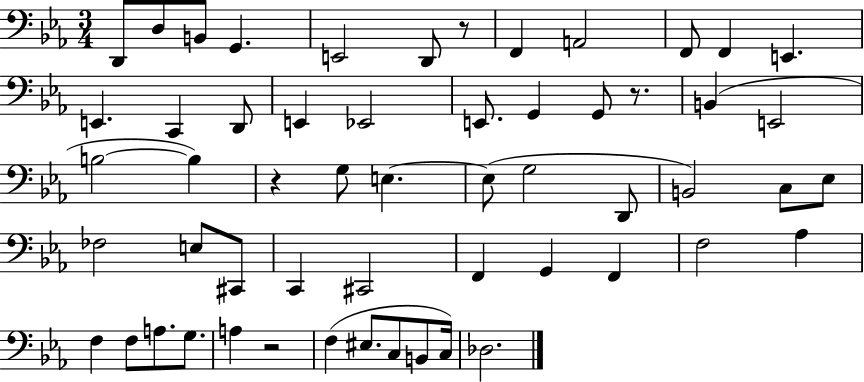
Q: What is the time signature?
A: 3/4